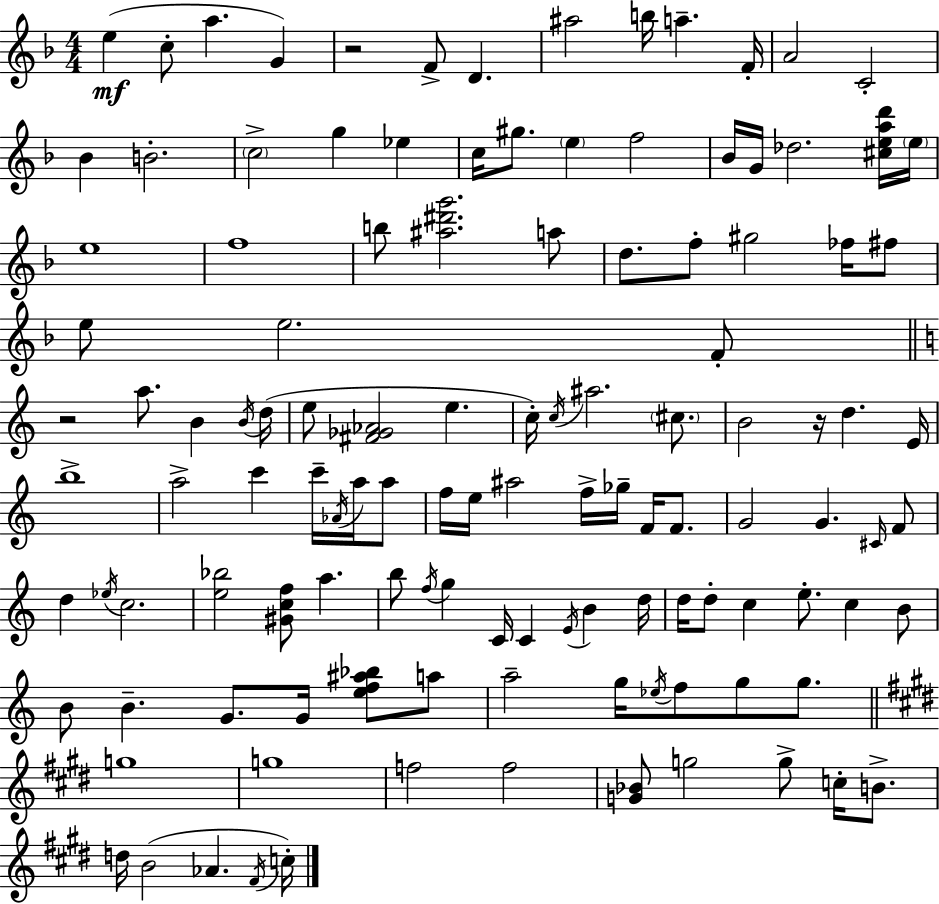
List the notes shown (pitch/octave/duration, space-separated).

E5/q C5/e A5/q. G4/q R/h F4/e D4/q. A#5/h B5/s A5/q. F4/s A4/h C4/h Bb4/q B4/h. C5/h G5/q Eb5/q C5/s G#5/e. E5/q F5/h Bb4/s G4/s Db5/h. [C#5,E5,A5,D6]/s E5/s E5/w F5/w B5/e [A#5,D#6,G6]/h. A5/e D5/e. F5/e G#5/h Fb5/s F#5/e E5/e E5/h. F4/e R/h A5/e. B4/q {B4/s} D5/s E5/e [F#4,Gb4,Ab4]/h E5/q. C5/s {C5/s} A#5/h. C#5/e. B4/h R/s D5/q. E4/s B5/w A5/h C6/q C6/s {Ab4/s} A5/s A5/e F5/s E5/s A#5/h F5/s Gb5/s F4/s F4/e. G4/h G4/q. {C#4/s} F4/e D5/q {Eb5/s} C5/h. [E5,Bb5]/h [G#4,C5,F5]/e A5/q. B5/e {F5/s} G5/q C4/s C4/q {E4/s} B4/q D5/s D5/s D5/e C5/q E5/e. C5/q B4/e B4/e B4/q. G4/e. G4/s [E5,F5,A#5,Bb5]/e A5/e A5/h G5/s {Eb5/s} F5/e G5/e G5/e. G5/w G5/w F5/h F5/h [G4,Bb4]/e G5/h G5/e C5/s B4/e. D5/s B4/h Ab4/q. {F#4/s} C5/s